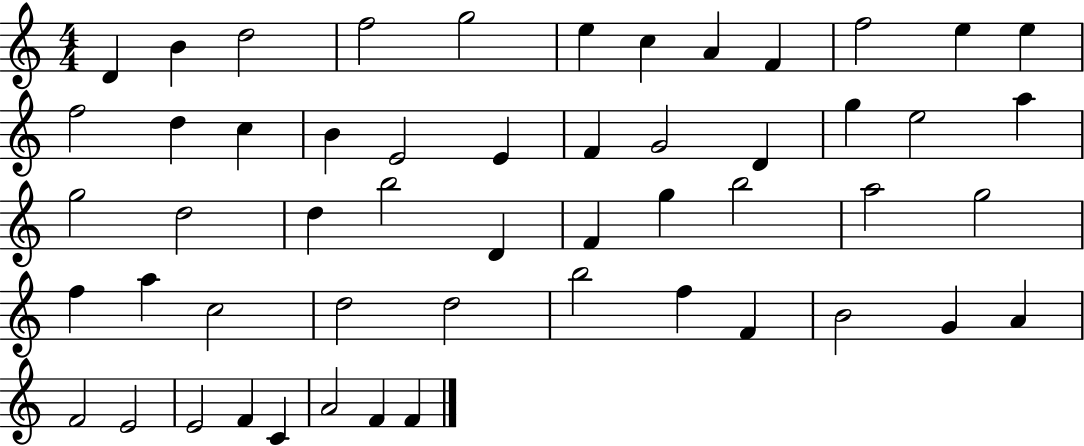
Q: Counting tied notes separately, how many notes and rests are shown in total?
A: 53